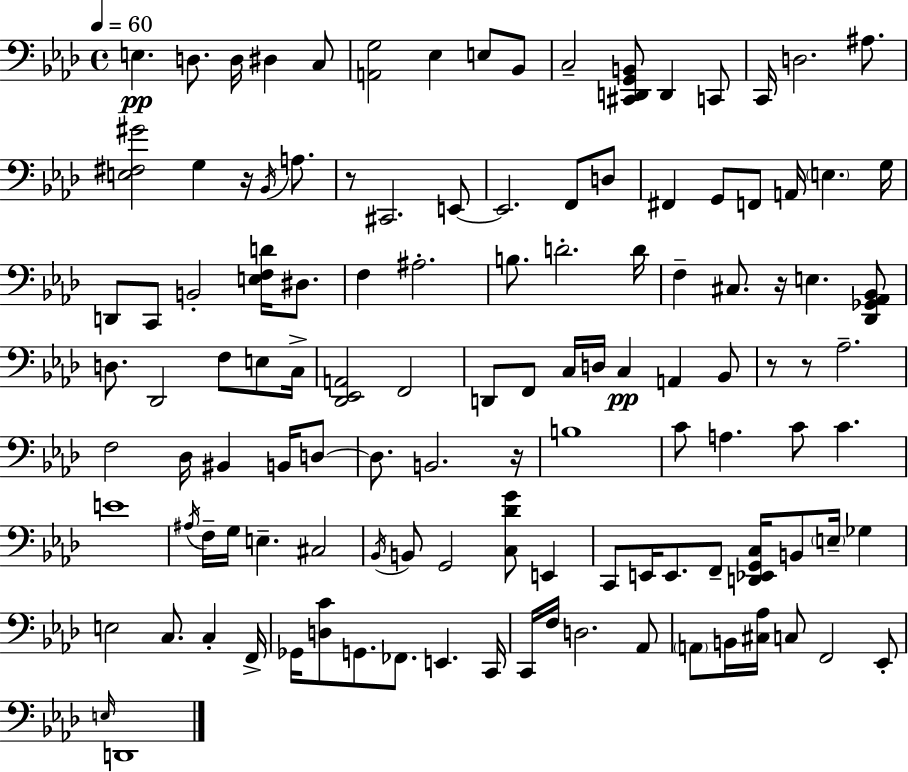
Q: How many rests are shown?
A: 6